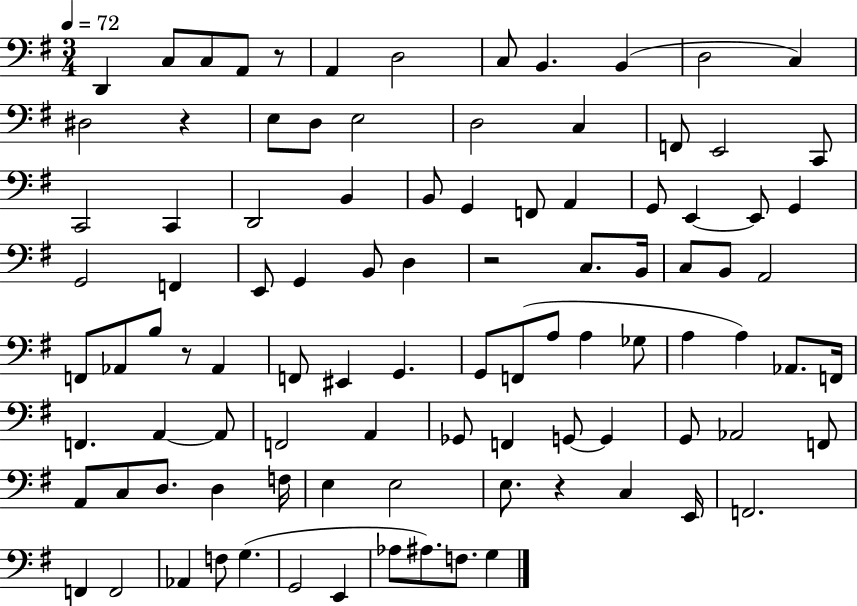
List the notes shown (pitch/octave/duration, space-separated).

D2/q C3/e C3/e A2/e R/e A2/q D3/h C3/e B2/q. B2/q D3/h C3/q D#3/h R/q E3/e D3/e E3/h D3/h C3/q F2/e E2/h C2/e C2/h C2/q D2/h B2/q B2/e G2/q F2/e A2/q G2/e E2/q E2/e G2/q G2/h F2/q E2/e G2/q B2/e D3/q R/h C3/e. B2/s C3/e B2/e A2/h F2/e Ab2/e B3/e R/e Ab2/q F2/e E#2/q G2/q. G2/e F2/e A3/e A3/q Gb3/e A3/q A3/q Ab2/e. F2/s F2/q. A2/q A2/e F2/h A2/q Gb2/e F2/q G2/e G2/q G2/e Ab2/h F2/e A2/e C3/e D3/e. D3/q F3/s E3/q E3/h E3/e. R/q C3/q E2/s F2/h. F2/q F2/h Ab2/q F3/e G3/q. G2/h E2/q Ab3/e A#3/e. F3/e. G3/q